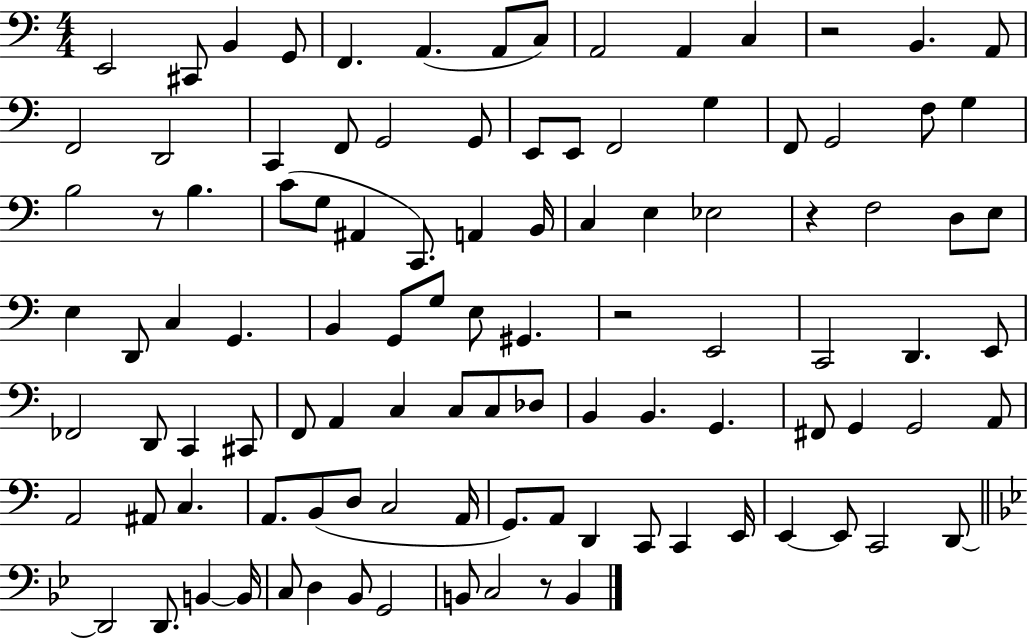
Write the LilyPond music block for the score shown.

{
  \clef bass
  \numericTimeSignature
  \time 4/4
  \key c \major
  e,2 cis,8 b,4 g,8 | f,4. a,4.( a,8 c8) | a,2 a,4 c4 | r2 b,4. a,8 | \break f,2 d,2 | c,4 f,8 g,2 g,8 | e,8 e,8 f,2 g4 | f,8 g,2 f8 g4 | \break b2 r8 b4. | c'8( g8 ais,4 c,8.) a,4 b,16 | c4 e4 ees2 | r4 f2 d8 e8 | \break e4 d,8 c4 g,4. | b,4 g,8 g8 e8 gis,4. | r2 e,2 | c,2 d,4. e,8 | \break fes,2 d,8 c,4 cis,8 | f,8 a,4 c4 c8 c8 des8 | b,4 b,4. g,4. | fis,8 g,4 g,2 a,8 | \break a,2 ais,8 c4. | a,8. b,8( d8 c2 a,16 | g,8.) a,8 d,4 c,8 c,4 e,16 | e,4~ e,8 c,2 d,8~ | \break \bar "||" \break \key bes \major d,2 d,8. b,4~ b,16 | c8 d4 bes,8 g,2 | b,8 c2 r8 b,4 | \bar "|."
}